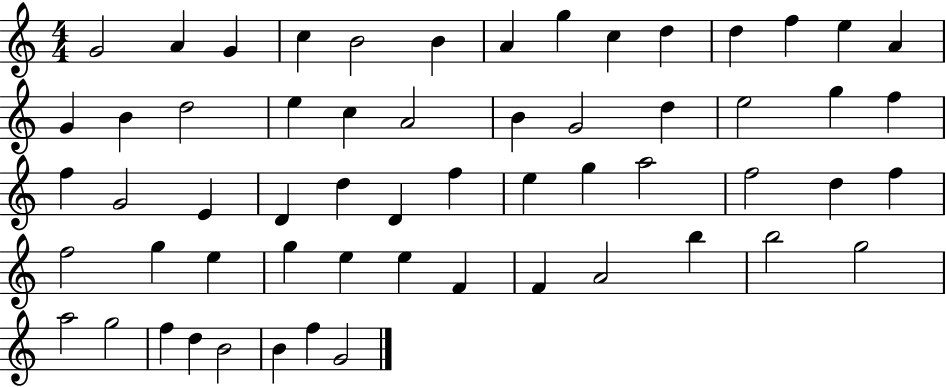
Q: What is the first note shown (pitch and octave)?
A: G4